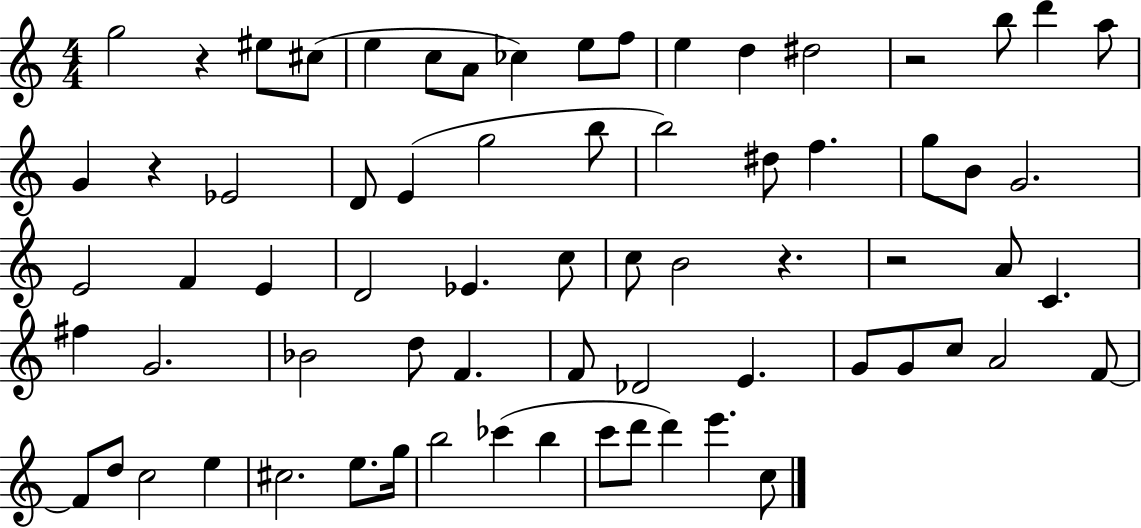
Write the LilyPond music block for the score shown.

{
  \clef treble
  \numericTimeSignature
  \time 4/4
  \key c \major
  g''2 r4 eis''8 cis''8( | e''4 c''8 a'8 ces''4) e''8 f''8 | e''4 d''4 dis''2 | r2 b''8 d'''4 a''8 | \break g'4 r4 ees'2 | d'8 e'4( g''2 b''8 | b''2) dis''8 f''4. | g''8 b'8 g'2. | \break e'2 f'4 e'4 | d'2 ees'4. c''8 | c''8 b'2 r4. | r2 a'8 c'4. | \break fis''4 g'2. | bes'2 d''8 f'4. | f'8 des'2 e'4. | g'8 g'8 c''8 a'2 f'8~ | \break f'8 d''8 c''2 e''4 | cis''2. e''8. g''16 | b''2 ces'''4( b''4 | c'''8 d'''8 d'''4) e'''4. c''8 | \break \bar "|."
}